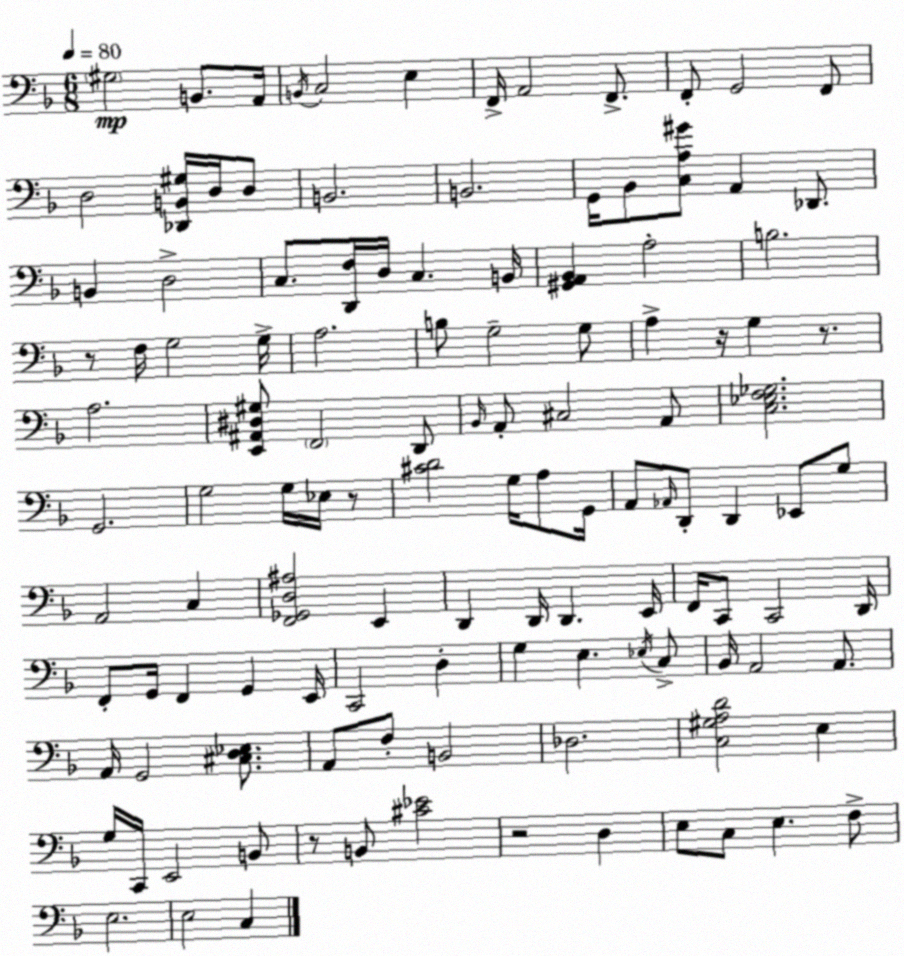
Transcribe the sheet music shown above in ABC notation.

X:1
T:
M:6/8
L:1/8
Q:1/4=80
K:Dm clef=bass
!mp!^G,4 =B,,3/2 A,,/2 | {/=B,,/2} C,4 E,2 | !accent!F,,/2 A,,4 !accent!F,,3/2 | .F,, G,,4 F,, |
D,4 [_D,,=B,,^G,]/2 =D,/2 =D, | =B,,6 | =B,,6 | G,,/2 B,, [C,A,^G] A,,2 _D,,3/2 |
=B,,2 !accent!D,4 | C,3/2 [D,,F,]/2 D,/2 C,3 =B,,/2 | [^G,,A,,B,,]2 .A,4 | =B,6 |
z F,/2 G,4 !accent!G,/2 | A,6 | =B, !tenuto!G,4 G, | !accent!A,2 z/2 G,2 z3/2 |
A,6 | [E,,^A,,^D,^G,] F,,4 =D,, | {B,,/2} .A,, ^C,4 A,, | [C,_E,F,_G,]6 |
G,,6 | G,4 G,/2 _E,/2 z | [^CD]4 G,/2 A, G,,/2 | A,, {_A,,/2} .D,, D,,2 _E,, G, |
A,,4 C,2 | [F,,_G,,D,^A,]4 E,,2 | D,,2 D,,/2 D,,3 E,,/2 | F,,/2 C,, C,,4 D,,/2 |
.F,, G,,/2 F,,2 G,,2 E,,/2 | C,,4 .D,2 | G,2 E,3 {/_E,/2} !accent!C, | B,,/2 A,,4 A,,3/2 |
A,,/2 G,,4 [^C,D,_E,]3/2 | A,, .F, =B,,4 | _D,6 | [C,^G,A,D]4 E,2 |
G,/2 C,,/2 E,,4 =B,, | z =B,, [^C_E]4 | z4 D,2 | E, C, E,3 !accent!F, |
E,6 | E,4 C,2 |]